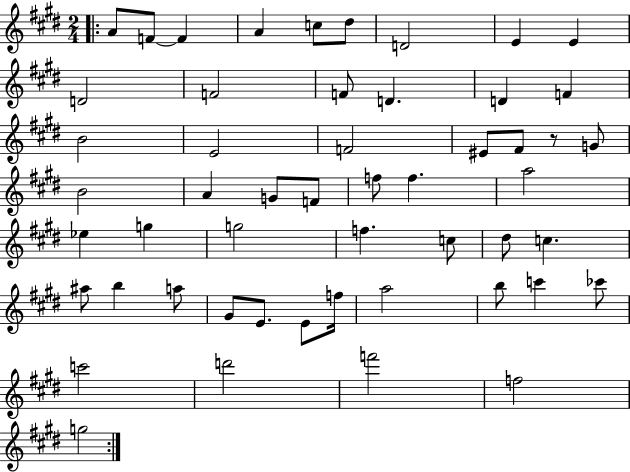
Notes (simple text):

A4/e F4/e F4/q A4/q C5/e D#5/e D4/h E4/q E4/q D4/h F4/h F4/e D4/q. D4/q F4/q B4/h E4/h F4/h E#4/e F#4/e R/e G4/e B4/h A4/q G4/e F4/e F5/e F5/q. A5/h Eb5/q G5/q G5/h F5/q. C5/e D#5/e C5/q. A#5/e B5/q A5/e G#4/e E4/e. E4/e F5/s A5/h B5/e C6/q Cb6/e C6/h D6/h F6/h F5/h G5/h